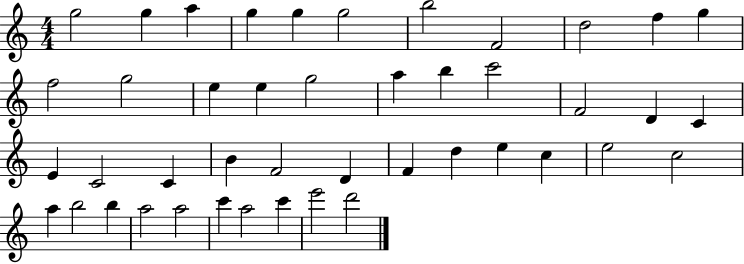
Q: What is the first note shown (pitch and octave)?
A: G5